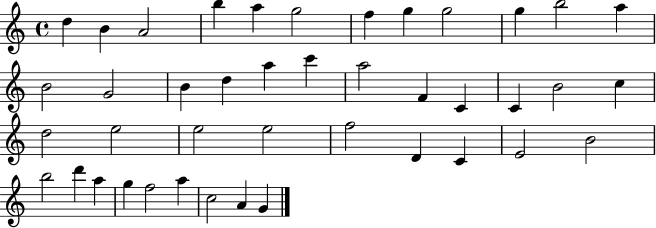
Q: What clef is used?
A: treble